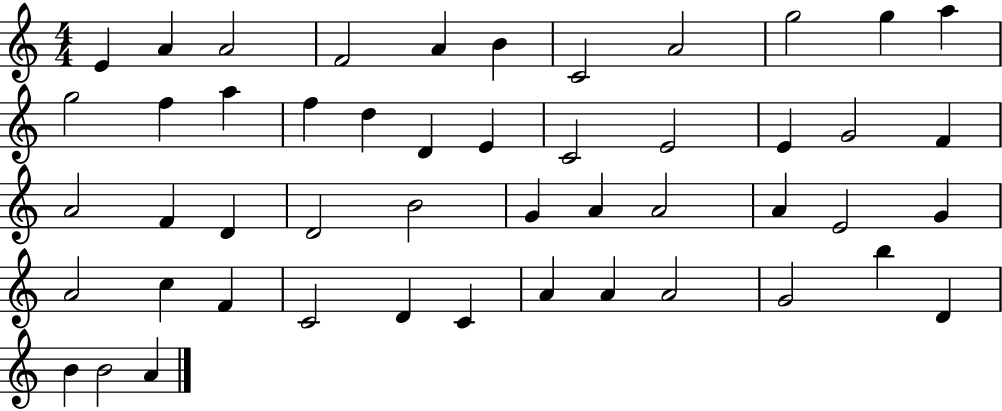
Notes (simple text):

E4/q A4/q A4/h F4/h A4/q B4/q C4/h A4/h G5/h G5/q A5/q G5/h F5/q A5/q F5/q D5/q D4/q E4/q C4/h E4/h E4/q G4/h F4/q A4/h F4/q D4/q D4/h B4/h G4/q A4/q A4/h A4/q E4/h G4/q A4/h C5/q F4/q C4/h D4/q C4/q A4/q A4/q A4/h G4/h B5/q D4/q B4/q B4/h A4/q